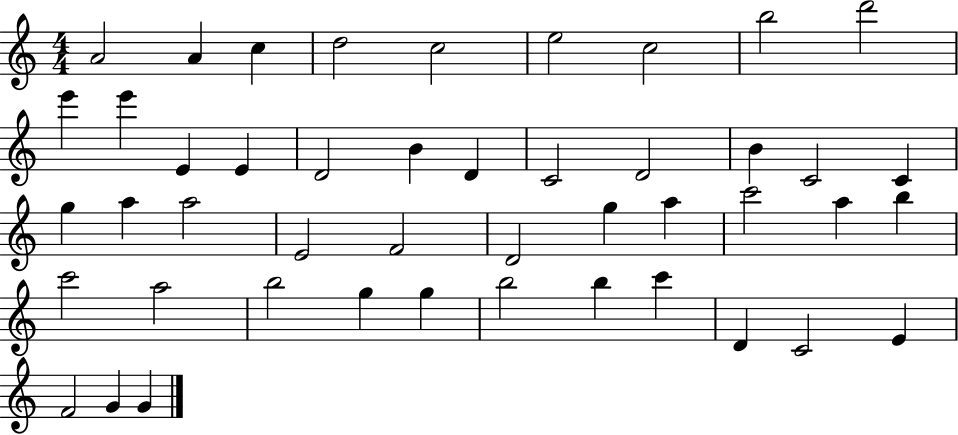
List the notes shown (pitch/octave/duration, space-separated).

A4/h A4/q C5/q D5/h C5/h E5/h C5/h B5/h D6/h E6/q E6/q E4/q E4/q D4/h B4/q D4/q C4/h D4/h B4/q C4/h C4/q G5/q A5/q A5/h E4/h F4/h D4/h G5/q A5/q C6/h A5/q B5/q C6/h A5/h B5/h G5/q G5/q B5/h B5/q C6/q D4/q C4/h E4/q F4/h G4/q G4/q